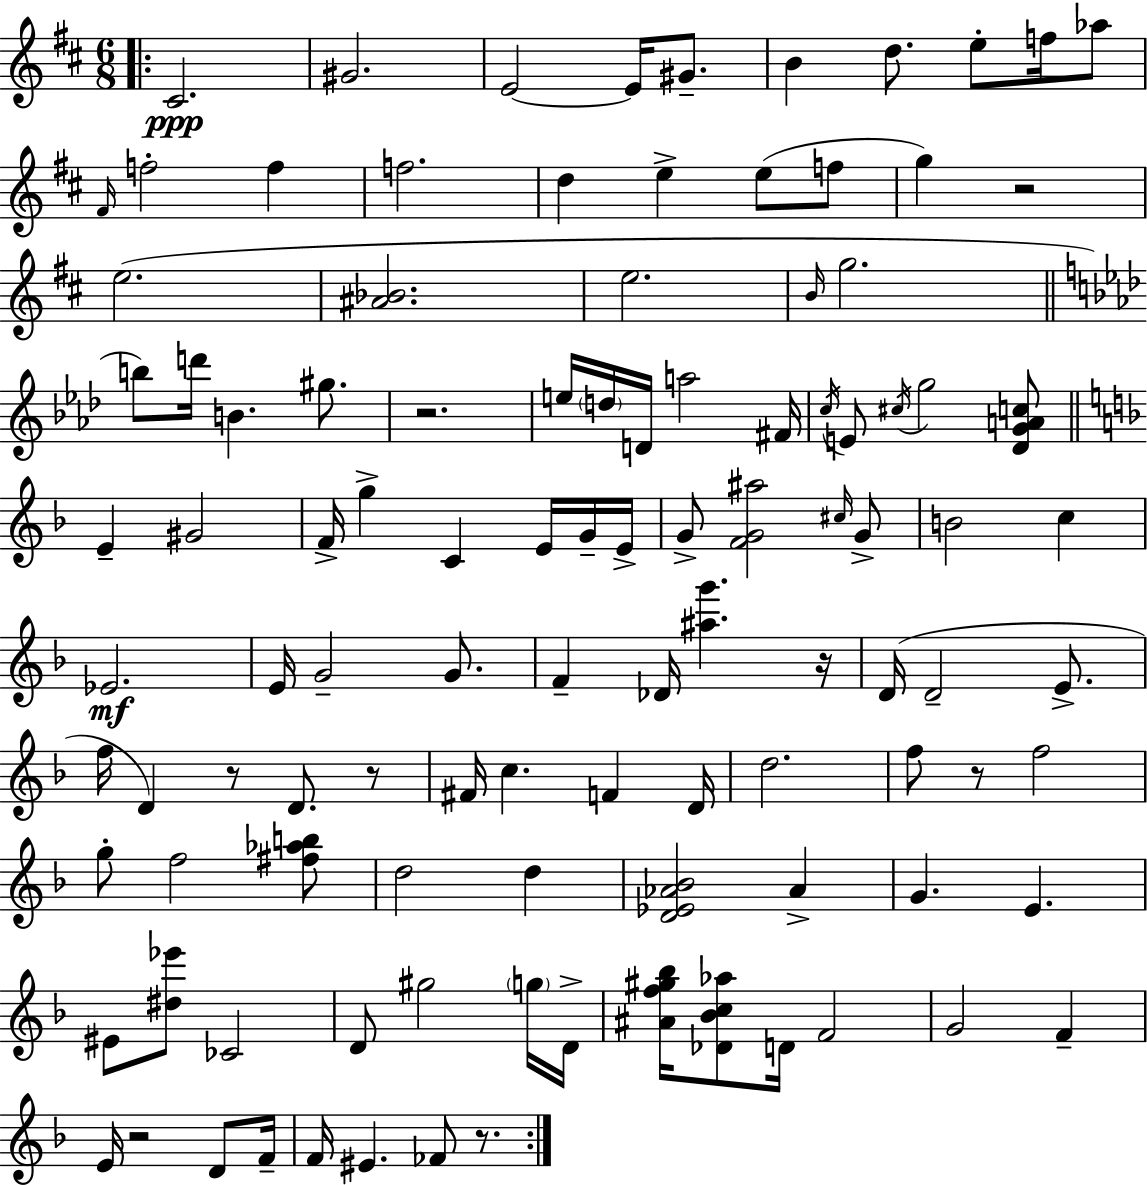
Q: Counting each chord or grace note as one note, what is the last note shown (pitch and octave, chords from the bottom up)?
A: Fb4